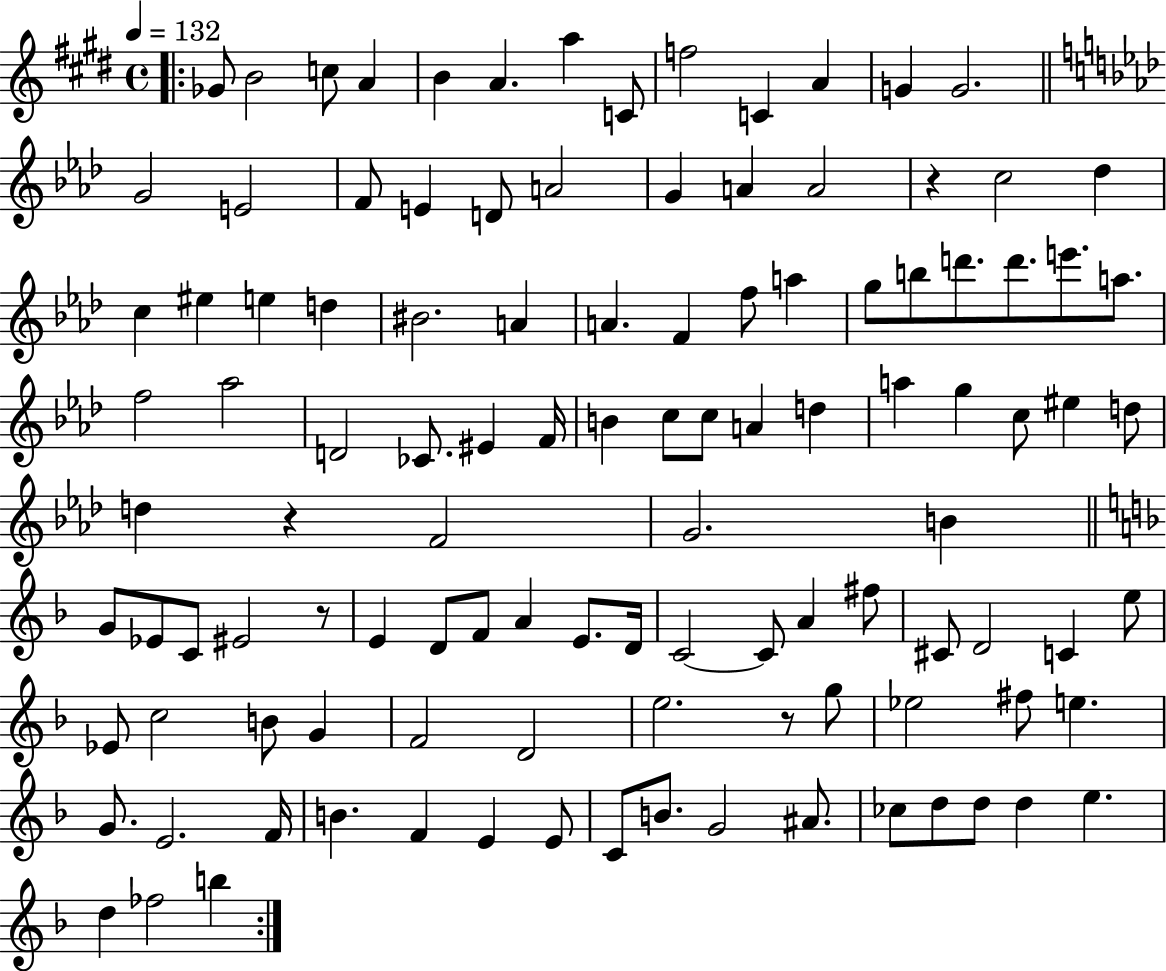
{
  \clef treble
  \time 4/4
  \defaultTimeSignature
  \key e \major
  \tempo 4 = 132
  \repeat volta 2 { \bar ".|:" ges'8 b'2 c''8 a'4 | b'4 a'4. a''4 c'8 | f''2 c'4 a'4 | g'4 g'2. | \break \bar "||" \break \key aes \major g'2 e'2 | f'8 e'4 d'8 a'2 | g'4 a'4 a'2 | r4 c''2 des''4 | \break c''4 eis''4 e''4 d''4 | bis'2. a'4 | a'4. f'4 f''8 a''4 | g''8 b''8 d'''8. d'''8. e'''8. a''8. | \break f''2 aes''2 | d'2 ces'8. eis'4 f'16 | b'4 c''8 c''8 a'4 d''4 | a''4 g''4 c''8 eis''4 d''8 | \break d''4 r4 f'2 | g'2. b'4 | \bar "||" \break \key f \major g'8 ees'8 c'8 eis'2 r8 | e'4 d'8 f'8 a'4 e'8. d'16 | c'2~ c'8 a'4 fis''8 | cis'8 d'2 c'4 e''8 | \break ees'8 c''2 b'8 g'4 | f'2 d'2 | e''2. r8 g''8 | ees''2 fis''8 e''4. | \break g'8. e'2. f'16 | b'4. f'4 e'4 e'8 | c'8 b'8. g'2 ais'8. | ces''8 d''8 d''8 d''4 e''4. | \break d''4 fes''2 b''4 | }
}